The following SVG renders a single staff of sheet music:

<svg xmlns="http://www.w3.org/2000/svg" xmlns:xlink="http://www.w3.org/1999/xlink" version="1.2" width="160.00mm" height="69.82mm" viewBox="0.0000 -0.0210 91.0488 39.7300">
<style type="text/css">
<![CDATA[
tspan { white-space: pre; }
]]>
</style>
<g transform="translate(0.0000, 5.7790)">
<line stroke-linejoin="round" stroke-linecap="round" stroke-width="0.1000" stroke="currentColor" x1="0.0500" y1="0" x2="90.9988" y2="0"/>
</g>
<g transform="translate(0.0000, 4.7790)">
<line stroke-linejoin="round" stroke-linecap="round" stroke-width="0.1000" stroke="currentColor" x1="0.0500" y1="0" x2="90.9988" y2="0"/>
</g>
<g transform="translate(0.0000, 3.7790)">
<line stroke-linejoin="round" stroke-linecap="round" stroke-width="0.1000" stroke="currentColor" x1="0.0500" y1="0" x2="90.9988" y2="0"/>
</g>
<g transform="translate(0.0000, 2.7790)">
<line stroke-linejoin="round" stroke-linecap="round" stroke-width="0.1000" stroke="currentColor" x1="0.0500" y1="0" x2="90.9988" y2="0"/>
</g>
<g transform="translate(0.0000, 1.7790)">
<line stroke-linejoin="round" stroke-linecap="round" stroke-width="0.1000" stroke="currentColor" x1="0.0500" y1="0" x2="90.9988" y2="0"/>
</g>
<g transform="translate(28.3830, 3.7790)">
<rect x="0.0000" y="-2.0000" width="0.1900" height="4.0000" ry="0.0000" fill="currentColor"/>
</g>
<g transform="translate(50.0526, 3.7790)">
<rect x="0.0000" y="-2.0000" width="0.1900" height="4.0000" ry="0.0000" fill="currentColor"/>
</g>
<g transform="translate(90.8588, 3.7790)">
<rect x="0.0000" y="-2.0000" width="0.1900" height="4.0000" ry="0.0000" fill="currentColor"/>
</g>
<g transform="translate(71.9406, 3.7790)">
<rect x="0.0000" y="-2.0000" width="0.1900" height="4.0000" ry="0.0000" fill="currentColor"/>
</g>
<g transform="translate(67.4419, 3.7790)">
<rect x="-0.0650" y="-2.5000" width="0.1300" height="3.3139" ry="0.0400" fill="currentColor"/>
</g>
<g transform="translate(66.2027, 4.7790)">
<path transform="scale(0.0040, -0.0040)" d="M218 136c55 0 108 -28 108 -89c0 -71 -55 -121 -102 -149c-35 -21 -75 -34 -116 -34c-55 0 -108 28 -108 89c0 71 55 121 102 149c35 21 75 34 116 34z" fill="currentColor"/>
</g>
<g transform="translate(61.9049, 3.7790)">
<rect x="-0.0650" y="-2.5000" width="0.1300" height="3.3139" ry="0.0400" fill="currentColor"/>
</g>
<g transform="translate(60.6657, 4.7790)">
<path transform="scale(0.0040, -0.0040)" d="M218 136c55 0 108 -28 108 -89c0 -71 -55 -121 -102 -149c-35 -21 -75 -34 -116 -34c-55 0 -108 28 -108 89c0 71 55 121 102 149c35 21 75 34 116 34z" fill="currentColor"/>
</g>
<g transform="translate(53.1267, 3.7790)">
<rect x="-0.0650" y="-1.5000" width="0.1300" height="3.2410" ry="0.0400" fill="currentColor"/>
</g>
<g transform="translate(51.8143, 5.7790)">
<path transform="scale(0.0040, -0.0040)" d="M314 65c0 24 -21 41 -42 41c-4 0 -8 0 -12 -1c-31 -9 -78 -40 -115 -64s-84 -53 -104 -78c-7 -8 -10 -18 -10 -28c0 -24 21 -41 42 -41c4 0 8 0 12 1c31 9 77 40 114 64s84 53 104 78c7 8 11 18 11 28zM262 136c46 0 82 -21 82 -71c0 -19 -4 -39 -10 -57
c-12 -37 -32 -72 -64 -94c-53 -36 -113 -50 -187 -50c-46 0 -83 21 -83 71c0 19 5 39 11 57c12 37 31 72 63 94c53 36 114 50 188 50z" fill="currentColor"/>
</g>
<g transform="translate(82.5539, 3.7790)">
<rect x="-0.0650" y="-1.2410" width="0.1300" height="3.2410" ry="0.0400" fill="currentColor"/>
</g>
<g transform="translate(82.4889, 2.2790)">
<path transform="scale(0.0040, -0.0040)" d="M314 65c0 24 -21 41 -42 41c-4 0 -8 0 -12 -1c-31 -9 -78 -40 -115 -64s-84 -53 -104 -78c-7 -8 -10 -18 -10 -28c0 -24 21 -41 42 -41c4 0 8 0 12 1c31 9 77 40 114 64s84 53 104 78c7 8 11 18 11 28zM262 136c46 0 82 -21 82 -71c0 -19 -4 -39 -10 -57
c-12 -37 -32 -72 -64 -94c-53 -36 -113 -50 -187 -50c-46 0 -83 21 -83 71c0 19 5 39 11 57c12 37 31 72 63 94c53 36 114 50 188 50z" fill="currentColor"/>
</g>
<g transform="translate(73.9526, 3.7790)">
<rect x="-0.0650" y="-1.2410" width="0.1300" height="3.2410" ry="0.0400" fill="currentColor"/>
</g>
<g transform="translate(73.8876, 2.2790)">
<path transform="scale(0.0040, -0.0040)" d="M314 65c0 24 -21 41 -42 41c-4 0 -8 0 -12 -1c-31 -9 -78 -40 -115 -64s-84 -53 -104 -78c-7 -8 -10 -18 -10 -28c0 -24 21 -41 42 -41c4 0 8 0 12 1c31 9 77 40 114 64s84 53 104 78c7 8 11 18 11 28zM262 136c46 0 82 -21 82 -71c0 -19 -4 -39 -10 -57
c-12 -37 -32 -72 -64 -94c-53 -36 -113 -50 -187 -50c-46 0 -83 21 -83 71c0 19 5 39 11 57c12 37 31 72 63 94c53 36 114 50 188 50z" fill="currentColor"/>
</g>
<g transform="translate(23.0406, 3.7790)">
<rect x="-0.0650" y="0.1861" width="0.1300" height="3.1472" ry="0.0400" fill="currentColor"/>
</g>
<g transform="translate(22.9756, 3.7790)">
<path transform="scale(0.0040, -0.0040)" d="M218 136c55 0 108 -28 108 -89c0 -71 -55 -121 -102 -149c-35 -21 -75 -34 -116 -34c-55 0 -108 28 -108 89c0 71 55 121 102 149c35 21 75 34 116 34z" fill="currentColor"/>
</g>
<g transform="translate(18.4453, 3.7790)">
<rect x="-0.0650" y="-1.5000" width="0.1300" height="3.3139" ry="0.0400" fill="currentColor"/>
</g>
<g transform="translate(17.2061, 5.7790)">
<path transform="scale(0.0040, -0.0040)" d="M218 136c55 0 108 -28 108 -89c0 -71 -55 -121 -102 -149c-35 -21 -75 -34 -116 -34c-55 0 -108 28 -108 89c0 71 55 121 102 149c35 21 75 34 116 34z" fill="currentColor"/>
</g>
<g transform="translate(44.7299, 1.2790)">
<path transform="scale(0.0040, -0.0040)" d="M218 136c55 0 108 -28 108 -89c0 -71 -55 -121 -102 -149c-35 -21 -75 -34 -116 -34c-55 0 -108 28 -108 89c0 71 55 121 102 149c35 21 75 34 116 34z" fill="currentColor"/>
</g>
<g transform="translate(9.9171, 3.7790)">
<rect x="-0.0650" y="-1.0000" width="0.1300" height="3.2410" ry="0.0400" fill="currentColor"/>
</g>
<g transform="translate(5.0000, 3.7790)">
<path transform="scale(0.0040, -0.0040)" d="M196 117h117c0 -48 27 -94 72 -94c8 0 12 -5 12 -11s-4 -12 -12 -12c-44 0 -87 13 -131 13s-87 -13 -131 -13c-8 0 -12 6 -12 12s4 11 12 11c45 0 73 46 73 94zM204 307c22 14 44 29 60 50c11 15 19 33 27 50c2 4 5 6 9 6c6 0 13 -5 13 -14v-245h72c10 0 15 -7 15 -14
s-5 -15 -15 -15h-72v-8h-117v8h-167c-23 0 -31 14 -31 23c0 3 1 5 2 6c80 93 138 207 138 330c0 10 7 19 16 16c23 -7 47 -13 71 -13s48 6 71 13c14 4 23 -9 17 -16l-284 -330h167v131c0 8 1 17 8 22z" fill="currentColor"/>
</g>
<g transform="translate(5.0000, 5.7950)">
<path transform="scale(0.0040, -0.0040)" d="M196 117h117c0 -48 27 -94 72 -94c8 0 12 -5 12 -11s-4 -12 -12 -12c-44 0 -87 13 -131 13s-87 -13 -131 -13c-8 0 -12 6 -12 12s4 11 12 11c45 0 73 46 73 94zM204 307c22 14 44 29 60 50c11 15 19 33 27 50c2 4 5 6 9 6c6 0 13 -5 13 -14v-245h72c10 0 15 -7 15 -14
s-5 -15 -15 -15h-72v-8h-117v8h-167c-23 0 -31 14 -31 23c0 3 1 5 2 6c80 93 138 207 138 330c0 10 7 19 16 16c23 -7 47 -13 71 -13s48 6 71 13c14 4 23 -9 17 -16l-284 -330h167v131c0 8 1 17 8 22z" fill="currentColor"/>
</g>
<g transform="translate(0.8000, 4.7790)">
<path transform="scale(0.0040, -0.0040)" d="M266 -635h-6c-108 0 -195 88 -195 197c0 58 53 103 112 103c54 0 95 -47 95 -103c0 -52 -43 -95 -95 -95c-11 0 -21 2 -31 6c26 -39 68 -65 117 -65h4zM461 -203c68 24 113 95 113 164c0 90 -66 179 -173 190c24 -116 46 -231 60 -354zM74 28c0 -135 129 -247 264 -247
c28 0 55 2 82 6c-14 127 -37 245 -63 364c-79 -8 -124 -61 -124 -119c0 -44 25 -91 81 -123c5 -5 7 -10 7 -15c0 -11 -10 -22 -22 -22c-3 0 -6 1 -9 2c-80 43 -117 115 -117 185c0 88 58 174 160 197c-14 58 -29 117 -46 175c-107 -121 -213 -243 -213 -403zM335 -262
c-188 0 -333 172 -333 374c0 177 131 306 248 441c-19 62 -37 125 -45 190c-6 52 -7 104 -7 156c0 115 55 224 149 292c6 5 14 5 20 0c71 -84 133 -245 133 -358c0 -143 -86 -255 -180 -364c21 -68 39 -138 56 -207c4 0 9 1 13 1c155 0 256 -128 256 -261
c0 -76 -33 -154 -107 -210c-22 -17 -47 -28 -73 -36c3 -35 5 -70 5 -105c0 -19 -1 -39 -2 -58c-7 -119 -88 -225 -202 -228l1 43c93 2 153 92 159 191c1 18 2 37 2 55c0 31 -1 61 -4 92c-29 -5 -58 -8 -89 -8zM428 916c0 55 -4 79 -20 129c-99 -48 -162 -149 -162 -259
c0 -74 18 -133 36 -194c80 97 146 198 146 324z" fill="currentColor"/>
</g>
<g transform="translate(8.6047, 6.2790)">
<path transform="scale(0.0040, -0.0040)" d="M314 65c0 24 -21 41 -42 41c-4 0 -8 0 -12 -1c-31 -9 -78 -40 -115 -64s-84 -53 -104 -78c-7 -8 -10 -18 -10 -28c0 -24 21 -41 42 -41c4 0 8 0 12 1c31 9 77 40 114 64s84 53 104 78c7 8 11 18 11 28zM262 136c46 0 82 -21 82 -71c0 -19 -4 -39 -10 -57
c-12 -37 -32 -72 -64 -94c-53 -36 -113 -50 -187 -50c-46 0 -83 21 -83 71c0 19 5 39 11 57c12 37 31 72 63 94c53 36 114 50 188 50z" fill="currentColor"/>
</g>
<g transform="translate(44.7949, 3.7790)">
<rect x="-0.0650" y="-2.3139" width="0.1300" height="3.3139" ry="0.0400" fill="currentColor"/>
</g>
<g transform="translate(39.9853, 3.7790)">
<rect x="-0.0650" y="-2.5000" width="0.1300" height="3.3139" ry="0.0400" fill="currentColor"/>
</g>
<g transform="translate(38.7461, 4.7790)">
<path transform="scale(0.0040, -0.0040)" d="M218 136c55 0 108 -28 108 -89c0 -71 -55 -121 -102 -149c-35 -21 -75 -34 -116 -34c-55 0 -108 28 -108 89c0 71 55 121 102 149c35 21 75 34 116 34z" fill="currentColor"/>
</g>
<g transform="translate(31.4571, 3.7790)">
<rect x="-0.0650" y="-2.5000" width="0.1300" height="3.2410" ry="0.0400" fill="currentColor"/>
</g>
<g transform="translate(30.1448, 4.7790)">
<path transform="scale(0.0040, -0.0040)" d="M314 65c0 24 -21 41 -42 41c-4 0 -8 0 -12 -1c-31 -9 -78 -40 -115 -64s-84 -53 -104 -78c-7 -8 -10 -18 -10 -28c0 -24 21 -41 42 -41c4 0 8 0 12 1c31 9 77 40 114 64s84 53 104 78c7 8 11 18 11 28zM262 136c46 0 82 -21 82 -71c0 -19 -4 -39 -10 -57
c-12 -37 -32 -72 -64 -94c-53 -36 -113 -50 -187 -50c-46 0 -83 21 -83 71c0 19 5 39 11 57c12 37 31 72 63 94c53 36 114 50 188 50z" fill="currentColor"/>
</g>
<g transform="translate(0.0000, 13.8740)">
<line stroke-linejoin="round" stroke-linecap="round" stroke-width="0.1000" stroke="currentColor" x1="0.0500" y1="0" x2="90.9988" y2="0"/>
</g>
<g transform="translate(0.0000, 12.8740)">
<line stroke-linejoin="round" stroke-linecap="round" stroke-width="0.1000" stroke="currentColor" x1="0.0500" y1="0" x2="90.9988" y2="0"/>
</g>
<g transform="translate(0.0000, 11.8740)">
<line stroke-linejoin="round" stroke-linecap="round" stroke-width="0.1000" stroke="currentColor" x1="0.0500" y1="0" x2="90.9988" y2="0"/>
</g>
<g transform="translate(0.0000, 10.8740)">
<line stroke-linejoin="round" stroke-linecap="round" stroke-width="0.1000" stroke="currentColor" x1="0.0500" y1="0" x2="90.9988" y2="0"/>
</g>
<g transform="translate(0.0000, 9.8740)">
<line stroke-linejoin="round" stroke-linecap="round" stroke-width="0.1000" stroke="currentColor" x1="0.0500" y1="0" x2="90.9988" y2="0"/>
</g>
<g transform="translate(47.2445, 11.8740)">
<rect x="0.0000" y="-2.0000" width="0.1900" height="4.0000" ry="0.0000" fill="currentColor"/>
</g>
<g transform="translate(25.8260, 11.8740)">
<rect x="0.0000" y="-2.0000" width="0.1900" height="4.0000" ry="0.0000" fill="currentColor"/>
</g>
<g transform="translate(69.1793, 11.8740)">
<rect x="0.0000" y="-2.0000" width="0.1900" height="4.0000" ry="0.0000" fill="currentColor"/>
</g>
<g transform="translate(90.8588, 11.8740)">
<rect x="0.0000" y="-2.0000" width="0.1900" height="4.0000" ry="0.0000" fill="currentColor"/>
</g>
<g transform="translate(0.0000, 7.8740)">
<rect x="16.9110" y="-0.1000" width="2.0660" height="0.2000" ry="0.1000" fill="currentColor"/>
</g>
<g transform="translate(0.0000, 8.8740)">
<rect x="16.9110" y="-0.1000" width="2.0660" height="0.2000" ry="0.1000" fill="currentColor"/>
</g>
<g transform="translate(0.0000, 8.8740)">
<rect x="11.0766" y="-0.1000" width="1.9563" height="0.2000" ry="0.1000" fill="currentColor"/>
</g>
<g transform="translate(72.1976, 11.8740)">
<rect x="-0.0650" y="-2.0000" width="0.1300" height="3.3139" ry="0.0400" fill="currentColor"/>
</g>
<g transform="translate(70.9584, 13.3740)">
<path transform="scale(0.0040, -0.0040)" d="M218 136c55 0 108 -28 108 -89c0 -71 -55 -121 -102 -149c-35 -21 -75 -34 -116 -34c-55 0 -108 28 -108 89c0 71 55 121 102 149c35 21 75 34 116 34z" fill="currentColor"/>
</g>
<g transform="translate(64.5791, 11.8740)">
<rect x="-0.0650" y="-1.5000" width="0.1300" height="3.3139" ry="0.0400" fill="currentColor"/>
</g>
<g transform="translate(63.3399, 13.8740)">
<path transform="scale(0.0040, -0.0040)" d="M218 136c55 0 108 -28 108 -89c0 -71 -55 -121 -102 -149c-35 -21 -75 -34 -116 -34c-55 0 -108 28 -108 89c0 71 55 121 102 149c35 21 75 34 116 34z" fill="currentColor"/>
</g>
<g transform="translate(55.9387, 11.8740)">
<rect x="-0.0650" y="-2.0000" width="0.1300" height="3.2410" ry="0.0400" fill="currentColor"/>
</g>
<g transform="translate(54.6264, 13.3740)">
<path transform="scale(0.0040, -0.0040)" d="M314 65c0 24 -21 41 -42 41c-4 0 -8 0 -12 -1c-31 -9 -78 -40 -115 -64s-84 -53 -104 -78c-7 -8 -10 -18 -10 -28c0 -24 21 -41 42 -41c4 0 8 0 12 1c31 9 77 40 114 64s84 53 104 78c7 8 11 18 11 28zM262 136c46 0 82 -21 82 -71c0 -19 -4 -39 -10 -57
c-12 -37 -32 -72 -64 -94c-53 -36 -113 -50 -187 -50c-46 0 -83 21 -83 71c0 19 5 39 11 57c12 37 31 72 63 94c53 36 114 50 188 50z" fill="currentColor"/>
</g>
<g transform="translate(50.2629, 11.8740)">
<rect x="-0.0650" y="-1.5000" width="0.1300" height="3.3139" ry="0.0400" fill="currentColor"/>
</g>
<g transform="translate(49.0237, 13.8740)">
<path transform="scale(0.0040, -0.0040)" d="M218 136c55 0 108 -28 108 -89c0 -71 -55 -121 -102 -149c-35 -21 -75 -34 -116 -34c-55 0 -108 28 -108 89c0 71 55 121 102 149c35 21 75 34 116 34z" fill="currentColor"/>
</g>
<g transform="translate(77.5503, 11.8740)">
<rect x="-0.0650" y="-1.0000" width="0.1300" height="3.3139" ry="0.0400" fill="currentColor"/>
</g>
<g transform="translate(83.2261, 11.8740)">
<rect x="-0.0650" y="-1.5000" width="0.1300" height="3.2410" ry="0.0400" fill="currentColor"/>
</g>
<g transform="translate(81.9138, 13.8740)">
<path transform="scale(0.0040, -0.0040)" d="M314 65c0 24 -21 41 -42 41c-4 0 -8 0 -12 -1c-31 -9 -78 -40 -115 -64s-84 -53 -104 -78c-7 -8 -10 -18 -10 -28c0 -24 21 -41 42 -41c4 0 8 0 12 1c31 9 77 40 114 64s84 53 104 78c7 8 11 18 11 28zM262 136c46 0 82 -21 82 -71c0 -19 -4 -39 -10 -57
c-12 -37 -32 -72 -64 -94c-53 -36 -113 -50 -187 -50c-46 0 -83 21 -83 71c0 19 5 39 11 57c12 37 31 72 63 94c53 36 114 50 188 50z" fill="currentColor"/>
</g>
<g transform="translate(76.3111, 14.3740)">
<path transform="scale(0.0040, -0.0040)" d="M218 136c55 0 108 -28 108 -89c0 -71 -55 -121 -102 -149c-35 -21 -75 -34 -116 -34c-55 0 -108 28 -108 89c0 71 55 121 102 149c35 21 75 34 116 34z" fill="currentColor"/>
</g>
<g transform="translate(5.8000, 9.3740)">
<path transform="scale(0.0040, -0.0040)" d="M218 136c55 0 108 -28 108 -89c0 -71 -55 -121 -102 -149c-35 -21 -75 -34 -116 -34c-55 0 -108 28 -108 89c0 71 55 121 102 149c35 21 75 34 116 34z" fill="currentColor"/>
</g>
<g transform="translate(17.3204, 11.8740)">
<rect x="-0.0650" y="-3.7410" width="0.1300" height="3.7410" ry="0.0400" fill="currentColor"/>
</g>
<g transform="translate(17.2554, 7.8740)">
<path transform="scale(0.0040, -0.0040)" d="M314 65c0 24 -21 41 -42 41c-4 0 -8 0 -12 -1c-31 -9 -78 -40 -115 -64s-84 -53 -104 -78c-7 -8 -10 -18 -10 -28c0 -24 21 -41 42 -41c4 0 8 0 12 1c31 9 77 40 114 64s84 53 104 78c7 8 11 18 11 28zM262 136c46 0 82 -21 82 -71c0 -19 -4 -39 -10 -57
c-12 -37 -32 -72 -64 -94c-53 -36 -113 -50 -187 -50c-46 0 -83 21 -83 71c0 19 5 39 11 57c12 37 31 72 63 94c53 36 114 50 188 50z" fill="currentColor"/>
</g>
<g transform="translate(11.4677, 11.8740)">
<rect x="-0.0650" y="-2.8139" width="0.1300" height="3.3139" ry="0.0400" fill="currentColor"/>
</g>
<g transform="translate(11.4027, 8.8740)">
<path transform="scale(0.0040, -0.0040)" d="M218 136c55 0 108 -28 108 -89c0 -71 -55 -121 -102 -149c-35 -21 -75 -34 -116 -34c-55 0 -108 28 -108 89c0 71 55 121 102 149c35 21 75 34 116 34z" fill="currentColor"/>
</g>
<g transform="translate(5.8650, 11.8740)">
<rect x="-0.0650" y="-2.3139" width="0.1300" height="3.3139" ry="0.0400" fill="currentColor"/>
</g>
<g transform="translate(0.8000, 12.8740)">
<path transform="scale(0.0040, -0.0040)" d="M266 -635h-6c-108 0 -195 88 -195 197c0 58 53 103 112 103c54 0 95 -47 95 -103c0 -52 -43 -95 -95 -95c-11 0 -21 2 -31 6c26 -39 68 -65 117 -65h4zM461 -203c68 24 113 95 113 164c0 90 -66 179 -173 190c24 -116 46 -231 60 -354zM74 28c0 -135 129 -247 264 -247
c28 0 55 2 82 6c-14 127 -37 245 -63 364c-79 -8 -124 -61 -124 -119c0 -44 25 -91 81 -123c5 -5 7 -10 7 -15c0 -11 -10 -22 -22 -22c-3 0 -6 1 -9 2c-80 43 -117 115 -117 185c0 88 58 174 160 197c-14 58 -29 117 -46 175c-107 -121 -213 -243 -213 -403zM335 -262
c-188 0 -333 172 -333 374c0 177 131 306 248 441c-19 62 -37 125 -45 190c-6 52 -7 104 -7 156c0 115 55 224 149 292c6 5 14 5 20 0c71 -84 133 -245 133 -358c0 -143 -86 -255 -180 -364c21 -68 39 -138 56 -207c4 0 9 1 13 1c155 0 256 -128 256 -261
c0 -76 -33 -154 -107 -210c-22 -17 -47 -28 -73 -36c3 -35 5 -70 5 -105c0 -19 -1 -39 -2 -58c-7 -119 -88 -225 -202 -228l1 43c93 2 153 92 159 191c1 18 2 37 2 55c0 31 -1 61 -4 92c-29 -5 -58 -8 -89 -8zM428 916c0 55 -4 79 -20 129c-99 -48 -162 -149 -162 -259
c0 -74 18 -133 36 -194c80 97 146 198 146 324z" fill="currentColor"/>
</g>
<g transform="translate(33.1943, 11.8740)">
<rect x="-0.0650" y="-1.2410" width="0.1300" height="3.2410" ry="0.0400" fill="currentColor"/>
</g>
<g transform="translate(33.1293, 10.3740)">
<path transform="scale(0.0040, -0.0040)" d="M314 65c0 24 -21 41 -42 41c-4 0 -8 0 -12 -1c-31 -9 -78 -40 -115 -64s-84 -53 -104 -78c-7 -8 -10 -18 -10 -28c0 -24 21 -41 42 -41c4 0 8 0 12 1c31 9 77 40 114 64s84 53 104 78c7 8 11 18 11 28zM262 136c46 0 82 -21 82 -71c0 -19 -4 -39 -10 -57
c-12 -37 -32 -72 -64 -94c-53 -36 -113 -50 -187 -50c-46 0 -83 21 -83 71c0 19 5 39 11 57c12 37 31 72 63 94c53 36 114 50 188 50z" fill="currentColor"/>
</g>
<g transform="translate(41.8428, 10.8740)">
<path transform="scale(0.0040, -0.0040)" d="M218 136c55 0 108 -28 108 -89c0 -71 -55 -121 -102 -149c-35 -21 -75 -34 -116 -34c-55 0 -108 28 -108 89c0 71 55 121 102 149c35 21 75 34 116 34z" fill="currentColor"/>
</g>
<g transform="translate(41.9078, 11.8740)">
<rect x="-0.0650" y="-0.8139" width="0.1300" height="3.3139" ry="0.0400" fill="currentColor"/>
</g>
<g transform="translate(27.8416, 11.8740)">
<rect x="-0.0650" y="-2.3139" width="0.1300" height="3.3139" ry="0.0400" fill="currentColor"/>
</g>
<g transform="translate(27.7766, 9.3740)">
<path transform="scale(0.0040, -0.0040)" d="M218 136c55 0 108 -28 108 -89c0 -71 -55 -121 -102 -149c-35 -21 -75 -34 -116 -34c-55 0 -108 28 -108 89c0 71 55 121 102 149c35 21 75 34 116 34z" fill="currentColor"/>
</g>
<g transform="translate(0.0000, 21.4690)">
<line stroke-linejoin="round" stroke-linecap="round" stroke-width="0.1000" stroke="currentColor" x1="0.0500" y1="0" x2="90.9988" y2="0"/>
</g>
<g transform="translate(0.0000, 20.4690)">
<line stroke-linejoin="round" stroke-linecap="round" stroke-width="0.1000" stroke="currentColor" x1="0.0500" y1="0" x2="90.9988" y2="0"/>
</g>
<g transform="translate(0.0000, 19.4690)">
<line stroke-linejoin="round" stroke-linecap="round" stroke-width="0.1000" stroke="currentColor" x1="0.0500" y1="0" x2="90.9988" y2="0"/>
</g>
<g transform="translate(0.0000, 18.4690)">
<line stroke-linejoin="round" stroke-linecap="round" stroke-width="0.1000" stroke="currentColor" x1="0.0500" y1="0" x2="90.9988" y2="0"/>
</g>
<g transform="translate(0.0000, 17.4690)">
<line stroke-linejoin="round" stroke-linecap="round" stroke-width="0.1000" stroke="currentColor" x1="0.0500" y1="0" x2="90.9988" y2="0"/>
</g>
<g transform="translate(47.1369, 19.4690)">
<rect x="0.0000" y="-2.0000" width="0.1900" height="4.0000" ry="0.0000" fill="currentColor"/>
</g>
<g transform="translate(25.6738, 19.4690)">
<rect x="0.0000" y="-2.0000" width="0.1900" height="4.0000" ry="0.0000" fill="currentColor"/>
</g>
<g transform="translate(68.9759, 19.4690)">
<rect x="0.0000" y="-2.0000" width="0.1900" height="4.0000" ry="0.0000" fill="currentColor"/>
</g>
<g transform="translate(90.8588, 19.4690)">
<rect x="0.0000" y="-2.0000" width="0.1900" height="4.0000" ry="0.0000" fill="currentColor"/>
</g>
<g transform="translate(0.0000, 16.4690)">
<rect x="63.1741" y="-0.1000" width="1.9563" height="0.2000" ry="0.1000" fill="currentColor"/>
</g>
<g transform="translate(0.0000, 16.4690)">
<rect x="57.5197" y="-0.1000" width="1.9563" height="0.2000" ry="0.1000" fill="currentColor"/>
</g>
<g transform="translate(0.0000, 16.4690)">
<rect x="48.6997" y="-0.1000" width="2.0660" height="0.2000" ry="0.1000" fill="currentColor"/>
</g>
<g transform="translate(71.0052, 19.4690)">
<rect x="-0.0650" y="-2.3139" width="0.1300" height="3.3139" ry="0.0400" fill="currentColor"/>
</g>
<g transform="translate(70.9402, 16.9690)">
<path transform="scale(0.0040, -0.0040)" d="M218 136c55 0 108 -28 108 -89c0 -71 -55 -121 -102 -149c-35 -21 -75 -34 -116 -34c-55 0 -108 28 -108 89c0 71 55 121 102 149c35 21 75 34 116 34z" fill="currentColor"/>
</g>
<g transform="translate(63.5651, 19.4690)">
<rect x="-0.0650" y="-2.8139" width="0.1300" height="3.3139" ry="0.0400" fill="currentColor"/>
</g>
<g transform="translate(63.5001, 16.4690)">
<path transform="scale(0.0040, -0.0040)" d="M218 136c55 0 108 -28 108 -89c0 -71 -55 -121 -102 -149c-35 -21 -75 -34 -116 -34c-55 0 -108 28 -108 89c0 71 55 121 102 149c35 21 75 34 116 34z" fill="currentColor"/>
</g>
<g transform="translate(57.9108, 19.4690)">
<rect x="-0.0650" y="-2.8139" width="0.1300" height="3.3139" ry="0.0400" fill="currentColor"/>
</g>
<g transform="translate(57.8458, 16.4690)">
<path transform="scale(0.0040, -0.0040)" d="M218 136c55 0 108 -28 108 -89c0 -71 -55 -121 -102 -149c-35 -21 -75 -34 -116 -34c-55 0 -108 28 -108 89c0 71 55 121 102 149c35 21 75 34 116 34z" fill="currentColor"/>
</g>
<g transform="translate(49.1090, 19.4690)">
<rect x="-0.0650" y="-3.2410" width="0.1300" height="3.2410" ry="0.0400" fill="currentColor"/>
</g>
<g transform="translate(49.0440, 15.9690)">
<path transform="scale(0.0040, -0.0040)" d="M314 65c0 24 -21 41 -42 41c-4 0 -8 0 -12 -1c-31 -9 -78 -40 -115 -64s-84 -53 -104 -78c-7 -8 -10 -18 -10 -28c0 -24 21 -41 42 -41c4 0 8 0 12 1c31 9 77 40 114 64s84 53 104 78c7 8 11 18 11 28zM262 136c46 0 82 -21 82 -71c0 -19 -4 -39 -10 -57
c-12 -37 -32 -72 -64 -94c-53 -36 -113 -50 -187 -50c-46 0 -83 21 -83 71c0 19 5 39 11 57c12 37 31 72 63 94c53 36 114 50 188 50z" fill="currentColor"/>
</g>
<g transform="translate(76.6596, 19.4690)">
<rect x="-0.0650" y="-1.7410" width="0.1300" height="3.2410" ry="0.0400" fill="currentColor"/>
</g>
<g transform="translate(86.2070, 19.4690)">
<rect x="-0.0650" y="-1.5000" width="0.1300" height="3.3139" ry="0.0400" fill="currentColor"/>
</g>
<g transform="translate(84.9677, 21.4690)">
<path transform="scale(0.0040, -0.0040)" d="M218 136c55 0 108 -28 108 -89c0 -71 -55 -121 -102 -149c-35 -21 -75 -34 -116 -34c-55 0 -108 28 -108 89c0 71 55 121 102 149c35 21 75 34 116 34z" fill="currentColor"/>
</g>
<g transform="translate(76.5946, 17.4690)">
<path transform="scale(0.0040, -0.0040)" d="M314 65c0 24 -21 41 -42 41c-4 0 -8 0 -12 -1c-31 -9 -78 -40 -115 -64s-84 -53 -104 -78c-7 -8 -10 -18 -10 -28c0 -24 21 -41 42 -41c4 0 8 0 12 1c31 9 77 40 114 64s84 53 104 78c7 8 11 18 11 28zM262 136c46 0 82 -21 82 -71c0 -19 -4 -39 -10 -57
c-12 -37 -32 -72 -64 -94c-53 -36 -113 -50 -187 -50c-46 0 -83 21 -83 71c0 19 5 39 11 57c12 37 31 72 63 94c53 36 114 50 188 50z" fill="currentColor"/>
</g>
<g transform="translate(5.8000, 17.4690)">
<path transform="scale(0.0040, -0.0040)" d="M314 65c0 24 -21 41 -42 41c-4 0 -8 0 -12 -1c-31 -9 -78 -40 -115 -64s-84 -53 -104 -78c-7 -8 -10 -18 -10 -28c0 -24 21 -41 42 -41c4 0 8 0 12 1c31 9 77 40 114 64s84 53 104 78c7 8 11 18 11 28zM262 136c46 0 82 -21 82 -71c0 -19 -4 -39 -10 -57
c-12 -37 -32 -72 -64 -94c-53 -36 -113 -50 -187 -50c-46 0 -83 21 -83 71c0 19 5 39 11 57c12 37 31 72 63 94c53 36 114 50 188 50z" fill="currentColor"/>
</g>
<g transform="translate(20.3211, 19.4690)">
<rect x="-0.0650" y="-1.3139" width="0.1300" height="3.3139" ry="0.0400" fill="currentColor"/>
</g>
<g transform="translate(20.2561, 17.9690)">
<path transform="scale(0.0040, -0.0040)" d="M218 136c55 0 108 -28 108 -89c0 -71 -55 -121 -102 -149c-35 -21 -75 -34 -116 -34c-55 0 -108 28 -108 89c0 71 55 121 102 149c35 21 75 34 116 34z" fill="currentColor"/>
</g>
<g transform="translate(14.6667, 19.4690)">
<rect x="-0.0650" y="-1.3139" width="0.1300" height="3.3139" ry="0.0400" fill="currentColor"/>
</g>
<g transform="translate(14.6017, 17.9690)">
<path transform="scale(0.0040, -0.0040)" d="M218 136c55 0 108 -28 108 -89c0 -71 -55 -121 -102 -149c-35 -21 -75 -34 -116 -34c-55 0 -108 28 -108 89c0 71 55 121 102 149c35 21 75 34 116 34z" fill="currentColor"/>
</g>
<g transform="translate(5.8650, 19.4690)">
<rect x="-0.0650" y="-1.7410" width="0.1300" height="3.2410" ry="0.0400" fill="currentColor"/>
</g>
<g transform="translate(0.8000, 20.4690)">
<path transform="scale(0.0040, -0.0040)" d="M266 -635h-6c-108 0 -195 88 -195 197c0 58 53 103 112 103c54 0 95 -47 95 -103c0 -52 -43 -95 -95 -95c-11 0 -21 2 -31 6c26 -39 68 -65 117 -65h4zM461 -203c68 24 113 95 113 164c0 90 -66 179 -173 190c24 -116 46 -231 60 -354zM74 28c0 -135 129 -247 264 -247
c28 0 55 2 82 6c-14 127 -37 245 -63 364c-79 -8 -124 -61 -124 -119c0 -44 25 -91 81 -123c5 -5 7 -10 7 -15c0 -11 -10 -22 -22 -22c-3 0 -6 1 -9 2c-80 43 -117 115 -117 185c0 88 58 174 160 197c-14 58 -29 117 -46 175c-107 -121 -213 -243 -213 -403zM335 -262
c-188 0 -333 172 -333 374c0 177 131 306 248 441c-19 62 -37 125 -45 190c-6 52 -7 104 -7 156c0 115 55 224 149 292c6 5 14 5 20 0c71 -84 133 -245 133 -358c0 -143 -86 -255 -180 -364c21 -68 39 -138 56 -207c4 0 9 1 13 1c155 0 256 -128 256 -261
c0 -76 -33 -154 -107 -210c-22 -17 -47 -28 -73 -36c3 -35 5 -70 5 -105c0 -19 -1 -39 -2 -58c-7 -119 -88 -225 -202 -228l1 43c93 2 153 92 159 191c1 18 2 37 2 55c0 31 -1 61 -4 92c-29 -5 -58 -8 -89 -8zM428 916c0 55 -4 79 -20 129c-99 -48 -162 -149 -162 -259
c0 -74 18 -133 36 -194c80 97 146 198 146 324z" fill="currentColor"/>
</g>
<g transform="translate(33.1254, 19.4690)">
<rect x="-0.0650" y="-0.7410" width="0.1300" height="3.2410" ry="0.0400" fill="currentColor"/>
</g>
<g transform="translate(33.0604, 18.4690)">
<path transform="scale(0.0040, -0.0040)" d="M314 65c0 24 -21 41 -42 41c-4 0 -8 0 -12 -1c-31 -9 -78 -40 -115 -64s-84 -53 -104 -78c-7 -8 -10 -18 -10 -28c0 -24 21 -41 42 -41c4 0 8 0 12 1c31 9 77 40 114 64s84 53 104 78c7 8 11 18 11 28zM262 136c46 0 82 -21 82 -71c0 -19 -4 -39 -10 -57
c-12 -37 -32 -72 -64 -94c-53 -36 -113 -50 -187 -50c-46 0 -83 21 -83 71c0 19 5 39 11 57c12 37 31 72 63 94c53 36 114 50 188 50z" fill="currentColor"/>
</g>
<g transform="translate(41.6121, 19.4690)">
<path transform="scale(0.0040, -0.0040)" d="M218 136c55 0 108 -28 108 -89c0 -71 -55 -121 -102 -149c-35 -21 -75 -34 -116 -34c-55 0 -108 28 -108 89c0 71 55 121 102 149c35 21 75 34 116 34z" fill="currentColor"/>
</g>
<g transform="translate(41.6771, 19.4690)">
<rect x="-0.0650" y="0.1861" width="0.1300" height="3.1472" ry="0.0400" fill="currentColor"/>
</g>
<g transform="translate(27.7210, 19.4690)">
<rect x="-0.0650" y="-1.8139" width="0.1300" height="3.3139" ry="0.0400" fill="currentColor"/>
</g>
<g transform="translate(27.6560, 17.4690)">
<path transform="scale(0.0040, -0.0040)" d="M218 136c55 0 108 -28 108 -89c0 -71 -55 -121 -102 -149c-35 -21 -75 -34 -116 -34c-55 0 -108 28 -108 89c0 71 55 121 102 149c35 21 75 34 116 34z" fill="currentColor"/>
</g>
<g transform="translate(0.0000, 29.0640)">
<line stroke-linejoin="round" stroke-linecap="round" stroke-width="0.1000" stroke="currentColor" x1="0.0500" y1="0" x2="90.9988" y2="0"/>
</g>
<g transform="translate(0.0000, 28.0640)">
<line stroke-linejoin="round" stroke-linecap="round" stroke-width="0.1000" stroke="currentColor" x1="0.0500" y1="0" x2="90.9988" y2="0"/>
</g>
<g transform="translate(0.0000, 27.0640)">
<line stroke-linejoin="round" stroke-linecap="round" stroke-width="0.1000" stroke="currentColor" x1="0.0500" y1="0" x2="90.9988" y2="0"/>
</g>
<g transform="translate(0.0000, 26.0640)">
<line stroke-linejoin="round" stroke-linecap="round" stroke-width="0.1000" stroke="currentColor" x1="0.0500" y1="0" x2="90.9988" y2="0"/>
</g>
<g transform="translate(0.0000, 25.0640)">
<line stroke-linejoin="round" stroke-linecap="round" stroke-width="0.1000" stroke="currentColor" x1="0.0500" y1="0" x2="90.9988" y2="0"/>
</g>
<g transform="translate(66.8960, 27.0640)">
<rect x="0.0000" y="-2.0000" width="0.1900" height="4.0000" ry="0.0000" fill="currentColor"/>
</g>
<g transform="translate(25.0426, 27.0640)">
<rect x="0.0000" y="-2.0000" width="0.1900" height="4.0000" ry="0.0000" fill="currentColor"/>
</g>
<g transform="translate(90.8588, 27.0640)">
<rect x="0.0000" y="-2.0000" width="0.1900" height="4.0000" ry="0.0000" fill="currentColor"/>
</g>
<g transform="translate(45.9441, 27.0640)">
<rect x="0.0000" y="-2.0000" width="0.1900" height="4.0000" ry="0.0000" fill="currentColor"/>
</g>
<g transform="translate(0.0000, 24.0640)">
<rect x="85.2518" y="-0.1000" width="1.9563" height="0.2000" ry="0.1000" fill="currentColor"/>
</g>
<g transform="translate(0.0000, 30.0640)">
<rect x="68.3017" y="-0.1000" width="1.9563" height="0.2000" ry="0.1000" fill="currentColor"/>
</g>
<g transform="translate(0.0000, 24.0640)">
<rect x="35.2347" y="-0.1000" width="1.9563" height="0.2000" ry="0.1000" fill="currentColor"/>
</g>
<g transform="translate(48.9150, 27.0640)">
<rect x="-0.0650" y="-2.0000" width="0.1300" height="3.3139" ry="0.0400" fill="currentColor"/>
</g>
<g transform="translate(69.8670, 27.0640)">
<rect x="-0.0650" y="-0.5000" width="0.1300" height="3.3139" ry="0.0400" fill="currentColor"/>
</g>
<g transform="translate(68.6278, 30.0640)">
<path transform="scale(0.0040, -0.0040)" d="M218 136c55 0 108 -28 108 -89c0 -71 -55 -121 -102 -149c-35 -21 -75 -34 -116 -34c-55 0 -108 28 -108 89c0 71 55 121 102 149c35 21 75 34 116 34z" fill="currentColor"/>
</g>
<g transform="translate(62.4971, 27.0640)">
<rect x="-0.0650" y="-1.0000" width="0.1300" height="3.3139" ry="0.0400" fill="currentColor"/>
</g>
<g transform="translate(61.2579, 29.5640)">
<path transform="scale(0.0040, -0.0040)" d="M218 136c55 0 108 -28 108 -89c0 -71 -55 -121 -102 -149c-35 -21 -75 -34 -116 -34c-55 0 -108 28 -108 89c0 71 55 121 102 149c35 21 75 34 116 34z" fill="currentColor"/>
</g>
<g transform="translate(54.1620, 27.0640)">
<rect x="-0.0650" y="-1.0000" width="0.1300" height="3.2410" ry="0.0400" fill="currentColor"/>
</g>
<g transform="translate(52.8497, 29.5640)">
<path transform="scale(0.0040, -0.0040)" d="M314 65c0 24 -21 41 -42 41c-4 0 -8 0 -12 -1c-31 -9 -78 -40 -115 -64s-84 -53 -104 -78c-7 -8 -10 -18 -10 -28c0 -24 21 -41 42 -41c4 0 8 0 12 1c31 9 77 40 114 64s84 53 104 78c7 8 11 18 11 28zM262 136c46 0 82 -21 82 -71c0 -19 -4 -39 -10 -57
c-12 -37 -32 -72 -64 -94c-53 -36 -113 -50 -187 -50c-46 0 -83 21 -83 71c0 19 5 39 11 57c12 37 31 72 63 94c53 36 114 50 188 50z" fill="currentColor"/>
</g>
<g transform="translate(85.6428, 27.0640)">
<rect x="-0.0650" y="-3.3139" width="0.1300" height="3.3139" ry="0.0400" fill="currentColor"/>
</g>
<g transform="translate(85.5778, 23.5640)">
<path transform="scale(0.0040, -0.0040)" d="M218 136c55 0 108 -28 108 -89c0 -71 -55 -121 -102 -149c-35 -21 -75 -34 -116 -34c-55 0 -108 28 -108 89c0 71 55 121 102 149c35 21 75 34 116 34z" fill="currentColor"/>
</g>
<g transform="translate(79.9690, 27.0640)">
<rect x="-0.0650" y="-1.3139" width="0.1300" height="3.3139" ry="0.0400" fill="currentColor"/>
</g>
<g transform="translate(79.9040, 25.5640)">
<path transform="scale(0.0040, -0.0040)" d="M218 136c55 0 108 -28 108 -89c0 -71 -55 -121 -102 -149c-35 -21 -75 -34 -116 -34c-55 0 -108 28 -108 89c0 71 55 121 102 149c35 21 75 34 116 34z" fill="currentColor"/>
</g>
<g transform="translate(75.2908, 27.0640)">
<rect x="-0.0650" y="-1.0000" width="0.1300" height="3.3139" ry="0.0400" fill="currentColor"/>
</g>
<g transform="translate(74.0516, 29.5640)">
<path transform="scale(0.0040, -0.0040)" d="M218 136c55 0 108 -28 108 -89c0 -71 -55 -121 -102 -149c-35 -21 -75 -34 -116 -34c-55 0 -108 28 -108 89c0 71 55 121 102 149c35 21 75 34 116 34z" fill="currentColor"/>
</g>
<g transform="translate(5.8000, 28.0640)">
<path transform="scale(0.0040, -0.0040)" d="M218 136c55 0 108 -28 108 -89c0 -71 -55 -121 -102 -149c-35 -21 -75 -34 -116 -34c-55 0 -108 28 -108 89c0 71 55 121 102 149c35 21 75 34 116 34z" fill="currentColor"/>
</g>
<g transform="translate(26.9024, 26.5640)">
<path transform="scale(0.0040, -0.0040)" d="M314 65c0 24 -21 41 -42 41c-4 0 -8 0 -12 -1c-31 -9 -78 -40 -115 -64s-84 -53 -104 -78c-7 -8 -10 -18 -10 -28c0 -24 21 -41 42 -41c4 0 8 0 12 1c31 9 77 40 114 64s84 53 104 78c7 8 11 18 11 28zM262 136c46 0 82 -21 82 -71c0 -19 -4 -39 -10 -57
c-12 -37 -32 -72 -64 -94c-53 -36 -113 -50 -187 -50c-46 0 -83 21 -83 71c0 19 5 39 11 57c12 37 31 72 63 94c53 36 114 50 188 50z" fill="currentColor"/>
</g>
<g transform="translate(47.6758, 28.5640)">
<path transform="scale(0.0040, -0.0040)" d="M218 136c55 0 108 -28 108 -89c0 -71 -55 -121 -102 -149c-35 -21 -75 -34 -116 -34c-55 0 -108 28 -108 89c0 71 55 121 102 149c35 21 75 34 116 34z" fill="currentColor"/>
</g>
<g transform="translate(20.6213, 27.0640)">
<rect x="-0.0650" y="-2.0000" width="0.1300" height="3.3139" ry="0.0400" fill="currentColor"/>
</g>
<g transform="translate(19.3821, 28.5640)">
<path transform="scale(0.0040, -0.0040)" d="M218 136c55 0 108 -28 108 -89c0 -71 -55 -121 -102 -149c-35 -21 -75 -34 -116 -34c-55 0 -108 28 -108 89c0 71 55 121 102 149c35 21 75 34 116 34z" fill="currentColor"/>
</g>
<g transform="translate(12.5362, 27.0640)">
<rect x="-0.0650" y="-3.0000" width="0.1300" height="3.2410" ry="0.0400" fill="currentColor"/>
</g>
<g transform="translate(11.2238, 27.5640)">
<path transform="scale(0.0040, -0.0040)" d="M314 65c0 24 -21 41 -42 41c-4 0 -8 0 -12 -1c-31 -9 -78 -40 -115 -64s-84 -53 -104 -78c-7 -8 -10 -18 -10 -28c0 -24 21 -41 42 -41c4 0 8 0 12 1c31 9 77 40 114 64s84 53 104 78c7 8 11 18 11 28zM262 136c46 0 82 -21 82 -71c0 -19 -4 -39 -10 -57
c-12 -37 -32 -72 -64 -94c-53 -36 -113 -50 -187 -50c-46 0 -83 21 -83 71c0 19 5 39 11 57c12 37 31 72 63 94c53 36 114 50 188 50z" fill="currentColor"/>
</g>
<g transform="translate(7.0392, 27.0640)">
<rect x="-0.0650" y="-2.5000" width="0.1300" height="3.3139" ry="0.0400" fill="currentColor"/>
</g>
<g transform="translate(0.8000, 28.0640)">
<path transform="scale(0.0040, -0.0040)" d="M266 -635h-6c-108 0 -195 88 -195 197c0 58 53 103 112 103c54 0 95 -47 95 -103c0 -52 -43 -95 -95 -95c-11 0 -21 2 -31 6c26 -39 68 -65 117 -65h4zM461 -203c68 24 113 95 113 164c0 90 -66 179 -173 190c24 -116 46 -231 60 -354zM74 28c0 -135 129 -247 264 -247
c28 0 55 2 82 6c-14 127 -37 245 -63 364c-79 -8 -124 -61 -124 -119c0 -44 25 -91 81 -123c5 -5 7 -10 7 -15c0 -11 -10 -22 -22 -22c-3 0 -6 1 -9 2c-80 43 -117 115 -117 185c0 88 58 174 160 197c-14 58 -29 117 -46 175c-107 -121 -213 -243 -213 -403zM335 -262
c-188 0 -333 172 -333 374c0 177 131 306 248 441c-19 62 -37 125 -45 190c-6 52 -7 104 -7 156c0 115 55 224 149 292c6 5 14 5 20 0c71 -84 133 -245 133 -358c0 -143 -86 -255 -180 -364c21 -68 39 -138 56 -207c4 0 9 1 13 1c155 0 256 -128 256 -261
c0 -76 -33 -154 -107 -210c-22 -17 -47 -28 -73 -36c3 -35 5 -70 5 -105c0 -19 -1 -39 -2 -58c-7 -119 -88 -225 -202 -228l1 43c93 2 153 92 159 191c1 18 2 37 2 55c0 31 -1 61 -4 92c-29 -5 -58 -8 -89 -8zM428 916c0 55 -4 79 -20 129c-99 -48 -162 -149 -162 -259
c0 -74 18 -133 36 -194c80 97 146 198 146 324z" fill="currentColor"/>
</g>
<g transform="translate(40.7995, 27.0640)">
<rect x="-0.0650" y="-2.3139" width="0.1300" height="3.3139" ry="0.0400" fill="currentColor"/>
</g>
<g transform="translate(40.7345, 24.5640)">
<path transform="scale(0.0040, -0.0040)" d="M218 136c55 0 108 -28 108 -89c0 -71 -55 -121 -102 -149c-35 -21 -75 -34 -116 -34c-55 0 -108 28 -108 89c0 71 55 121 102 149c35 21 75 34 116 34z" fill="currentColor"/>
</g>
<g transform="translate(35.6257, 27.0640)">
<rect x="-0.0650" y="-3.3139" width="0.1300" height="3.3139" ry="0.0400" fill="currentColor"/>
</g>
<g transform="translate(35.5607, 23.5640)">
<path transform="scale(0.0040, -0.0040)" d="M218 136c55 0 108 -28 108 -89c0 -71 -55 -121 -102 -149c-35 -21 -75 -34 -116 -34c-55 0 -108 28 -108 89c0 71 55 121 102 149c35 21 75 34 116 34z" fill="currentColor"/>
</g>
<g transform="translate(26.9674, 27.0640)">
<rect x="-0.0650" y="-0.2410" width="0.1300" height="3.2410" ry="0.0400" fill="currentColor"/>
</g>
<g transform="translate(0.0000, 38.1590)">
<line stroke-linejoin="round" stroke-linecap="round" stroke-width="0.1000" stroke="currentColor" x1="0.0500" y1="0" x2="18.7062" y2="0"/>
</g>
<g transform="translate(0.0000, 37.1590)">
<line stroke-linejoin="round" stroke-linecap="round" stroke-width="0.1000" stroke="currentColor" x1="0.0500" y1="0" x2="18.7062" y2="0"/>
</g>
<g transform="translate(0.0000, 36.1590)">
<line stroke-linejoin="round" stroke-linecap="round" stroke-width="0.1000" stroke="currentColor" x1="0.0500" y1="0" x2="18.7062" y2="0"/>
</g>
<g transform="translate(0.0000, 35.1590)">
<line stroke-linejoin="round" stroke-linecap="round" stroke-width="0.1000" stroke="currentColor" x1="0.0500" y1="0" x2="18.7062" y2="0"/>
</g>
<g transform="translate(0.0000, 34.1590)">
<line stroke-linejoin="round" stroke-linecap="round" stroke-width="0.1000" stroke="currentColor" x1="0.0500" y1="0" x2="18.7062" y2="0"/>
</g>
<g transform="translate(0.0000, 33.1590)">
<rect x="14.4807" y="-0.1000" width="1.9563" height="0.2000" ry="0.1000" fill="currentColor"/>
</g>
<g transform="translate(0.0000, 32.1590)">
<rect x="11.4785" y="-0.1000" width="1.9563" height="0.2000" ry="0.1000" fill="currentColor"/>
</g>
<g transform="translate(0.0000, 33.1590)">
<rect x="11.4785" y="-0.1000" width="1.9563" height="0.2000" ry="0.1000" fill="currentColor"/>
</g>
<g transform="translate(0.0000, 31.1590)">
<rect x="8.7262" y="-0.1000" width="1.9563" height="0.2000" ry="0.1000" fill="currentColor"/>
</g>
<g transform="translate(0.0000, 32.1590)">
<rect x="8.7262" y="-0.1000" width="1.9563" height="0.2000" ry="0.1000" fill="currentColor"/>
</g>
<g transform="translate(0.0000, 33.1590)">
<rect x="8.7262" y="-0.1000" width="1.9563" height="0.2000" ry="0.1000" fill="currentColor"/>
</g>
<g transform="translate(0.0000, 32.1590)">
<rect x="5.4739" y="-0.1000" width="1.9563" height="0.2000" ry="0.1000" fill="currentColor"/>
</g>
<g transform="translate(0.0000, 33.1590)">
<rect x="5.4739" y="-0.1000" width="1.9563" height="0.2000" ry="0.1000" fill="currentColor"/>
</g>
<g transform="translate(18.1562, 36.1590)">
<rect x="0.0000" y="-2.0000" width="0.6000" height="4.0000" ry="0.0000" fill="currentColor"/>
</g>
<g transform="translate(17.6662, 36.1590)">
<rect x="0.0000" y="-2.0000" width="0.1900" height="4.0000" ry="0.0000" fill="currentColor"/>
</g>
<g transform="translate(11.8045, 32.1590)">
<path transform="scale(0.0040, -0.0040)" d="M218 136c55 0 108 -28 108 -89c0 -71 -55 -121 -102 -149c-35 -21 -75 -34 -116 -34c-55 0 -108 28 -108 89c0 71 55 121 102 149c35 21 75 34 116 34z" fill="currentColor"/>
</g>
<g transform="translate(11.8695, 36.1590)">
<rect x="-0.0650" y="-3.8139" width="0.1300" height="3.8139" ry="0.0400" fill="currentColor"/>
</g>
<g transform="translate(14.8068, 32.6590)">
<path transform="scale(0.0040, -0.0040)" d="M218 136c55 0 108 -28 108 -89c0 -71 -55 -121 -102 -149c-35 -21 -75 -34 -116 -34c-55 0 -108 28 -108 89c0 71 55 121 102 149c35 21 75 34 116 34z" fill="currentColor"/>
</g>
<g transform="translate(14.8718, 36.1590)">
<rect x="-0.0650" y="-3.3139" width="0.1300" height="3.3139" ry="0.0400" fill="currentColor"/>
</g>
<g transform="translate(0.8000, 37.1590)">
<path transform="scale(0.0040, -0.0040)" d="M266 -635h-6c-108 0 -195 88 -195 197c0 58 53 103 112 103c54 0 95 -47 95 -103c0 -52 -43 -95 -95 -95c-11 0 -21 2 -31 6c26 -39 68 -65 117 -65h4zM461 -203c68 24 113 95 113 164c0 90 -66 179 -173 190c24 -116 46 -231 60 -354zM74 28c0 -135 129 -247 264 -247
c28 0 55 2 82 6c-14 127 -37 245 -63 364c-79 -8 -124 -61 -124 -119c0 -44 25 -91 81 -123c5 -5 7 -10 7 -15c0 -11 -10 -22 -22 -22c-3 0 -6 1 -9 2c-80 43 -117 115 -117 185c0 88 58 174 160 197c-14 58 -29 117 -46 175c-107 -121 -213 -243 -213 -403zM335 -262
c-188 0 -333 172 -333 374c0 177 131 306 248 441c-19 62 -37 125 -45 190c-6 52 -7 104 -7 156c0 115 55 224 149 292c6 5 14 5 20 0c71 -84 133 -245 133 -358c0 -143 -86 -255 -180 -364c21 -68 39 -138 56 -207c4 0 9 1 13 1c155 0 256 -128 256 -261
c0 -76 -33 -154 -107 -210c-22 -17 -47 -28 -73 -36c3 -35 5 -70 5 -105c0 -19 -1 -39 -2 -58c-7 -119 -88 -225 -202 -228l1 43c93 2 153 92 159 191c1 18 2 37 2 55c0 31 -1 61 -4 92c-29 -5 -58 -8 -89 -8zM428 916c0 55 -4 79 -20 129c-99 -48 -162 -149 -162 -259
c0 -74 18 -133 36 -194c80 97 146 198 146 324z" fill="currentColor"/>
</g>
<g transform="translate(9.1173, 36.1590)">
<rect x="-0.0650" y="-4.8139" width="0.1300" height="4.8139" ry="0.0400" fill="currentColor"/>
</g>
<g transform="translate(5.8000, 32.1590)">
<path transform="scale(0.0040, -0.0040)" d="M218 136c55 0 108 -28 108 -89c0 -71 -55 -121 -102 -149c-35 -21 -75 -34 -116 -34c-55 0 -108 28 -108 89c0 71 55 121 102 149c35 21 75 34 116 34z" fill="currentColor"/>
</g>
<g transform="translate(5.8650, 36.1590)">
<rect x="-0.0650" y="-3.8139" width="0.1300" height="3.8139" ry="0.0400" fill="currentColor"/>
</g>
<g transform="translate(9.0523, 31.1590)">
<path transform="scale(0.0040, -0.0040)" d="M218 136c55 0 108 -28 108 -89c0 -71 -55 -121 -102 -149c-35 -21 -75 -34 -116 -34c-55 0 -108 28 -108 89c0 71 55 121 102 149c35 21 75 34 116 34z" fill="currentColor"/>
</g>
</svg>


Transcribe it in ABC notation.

X:1
T:
M:4/4
L:1/8
K:C
D4 E2 B2 | G4 G2 g2 | E4 G2 G2 | e4 e4 |
g2 a2 c'4 | g2 e4 d2 | E2 F4 E2 | F2 D2 E4 |
f4 e2 e2 | f2 d4 B2 | b4 a2 a2 | g2 f4 E2 |
G2 A4 F2 | c4 b2 g2 | F2 D4 D2 | C2 D2 e2 b2 |
c'2 e'2 c'2 b2 |]